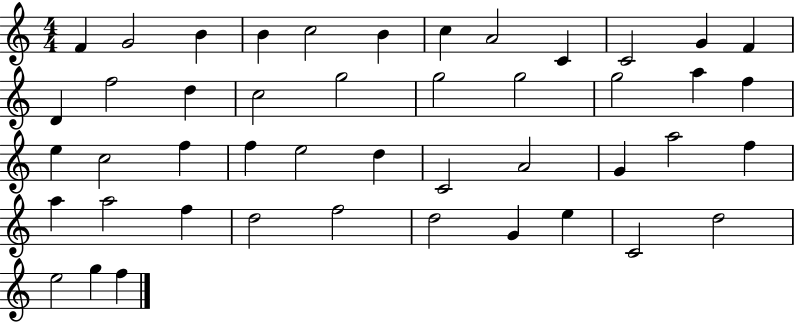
X:1
T:
M:4/4
L:1/8
K:C
F2 G4 B2 | B2 c4 B2 | c2 A4 C2 | C4 G2 F2 |
D2 f4 d2 | c4 g4 | g4 g4 | g4 a2 f2 |
e2 c4 f2 | f2 e4 d2 | C4 A4 | G2 a4 f2 |
a2 a4 f2 | d4 f4 | d4 G2 e2 | C4 d4 |
e4 g2 f2 |]